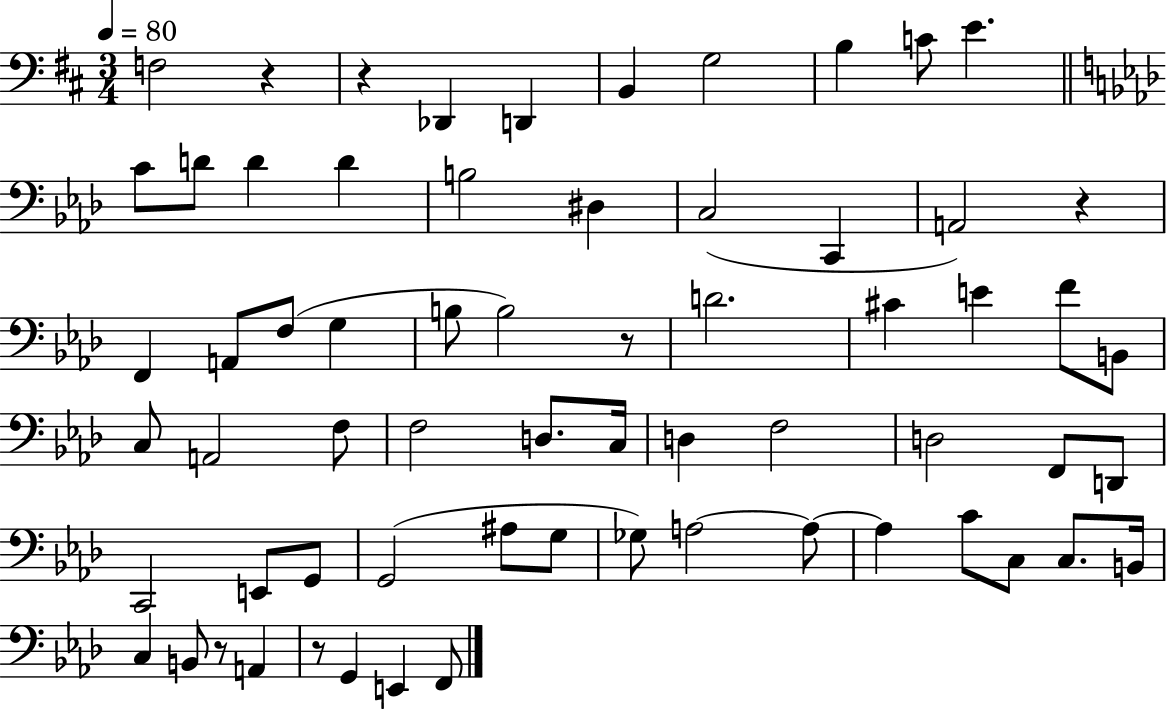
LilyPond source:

{
  \clef bass
  \numericTimeSignature
  \time 3/4
  \key d \major
  \tempo 4 = 80
  f2 r4 | r4 des,4 d,4 | b,4 g2 | b4 c'8 e'4. | \break \bar "||" \break \key f \minor c'8 d'8 d'4 d'4 | b2 dis4 | c2( c,4 | a,2) r4 | \break f,4 a,8 f8( g4 | b8 b2) r8 | d'2. | cis'4 e'4 f'8 b,8 | \break c8 a,2 f8 | f2 d8. c16 | d4 f2 | d2 f,8 d,8 | \break c,2 e,8 g,8 | g,2( ais8 g8 | ges8) a2~ a8~ | a4 c'8 c8 c8. b,16 | \break c4 b,8 r8 a,4 | r8 g,4 e,4 f,8 | \bar "|."
}